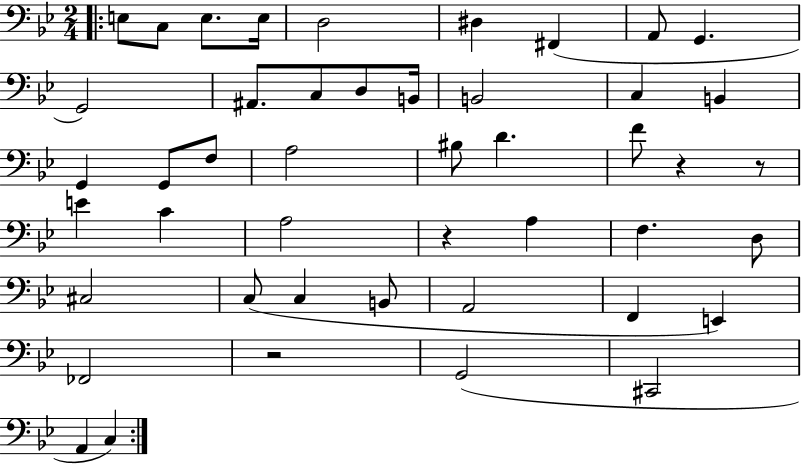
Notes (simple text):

E3/e C3/e E3/e. E3/s D3/h D#3/q F#2/q A2/e G2/q. G2/h A#2/e. C3/e D3/e B2/s B2/h C3/q B2/q G2/q G2/e F3/e A3/h B#3/e D4/q. F4/e R/q R/e E4/q C4/q A3/h R/q A3/q F3/q. D3/e C#3/h C3/e C3/q B2/e A2/h F2/q E2/q Fb2/h R/h G2/h C#2/h A2/q C3/q